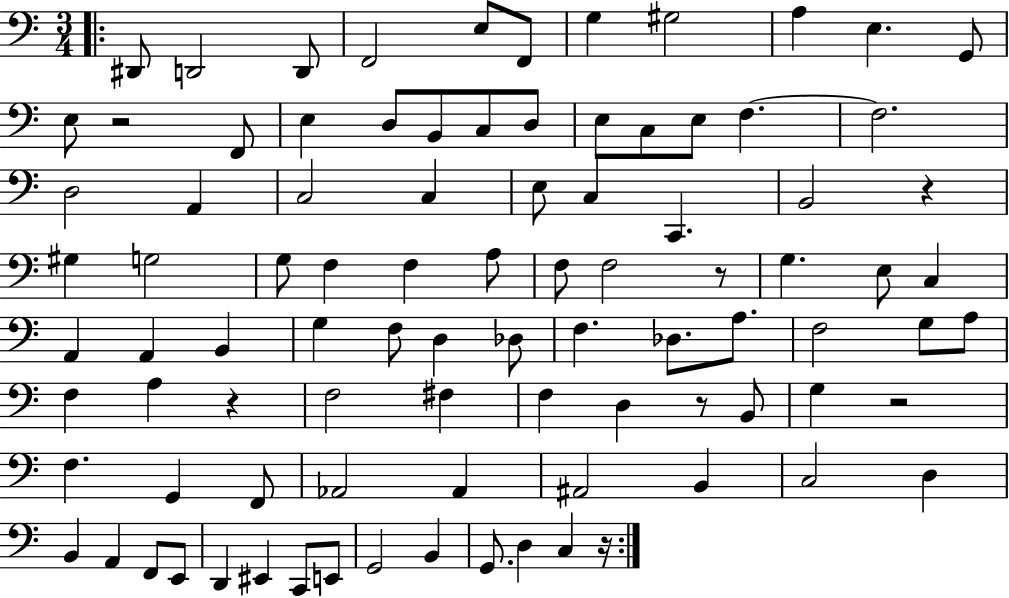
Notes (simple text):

D#2/e D2/h D2/e F2/h E3/e F2/e G3/q G#3/h A3/q E3/q. G2/e E3/e R/h F2/e E3/q D3/e B2/e C3/e D3/e E3/e C3/e E3/e F3/q. F3/h. D3/h A2/q C3/h C3/q E3/e C3/q C2/q. B2/h R/q G#3/q G3/h G3/e F3/q F3/q A3/e F3/e F3/h R/e G3/q. E3/e C3/q A2/q A2/q B2/q G3/q F3/e D3/q Db3/e F3/q. Db3/e. A3/e. F3/h G3/e A3/e F3/q A3/q R/q F3/h F#3/q F3/q D3/q R/e B2/e G3/q R/h F3/q. G2/q F2/e Ab2/h Ab2/q A#2/h B2/q C3/h D3/q B2/q A2/q F2/e E2/e D2/q E#2/q C2/e E2/e G2/h B2/q G2/e. D3/q C3/q R/s